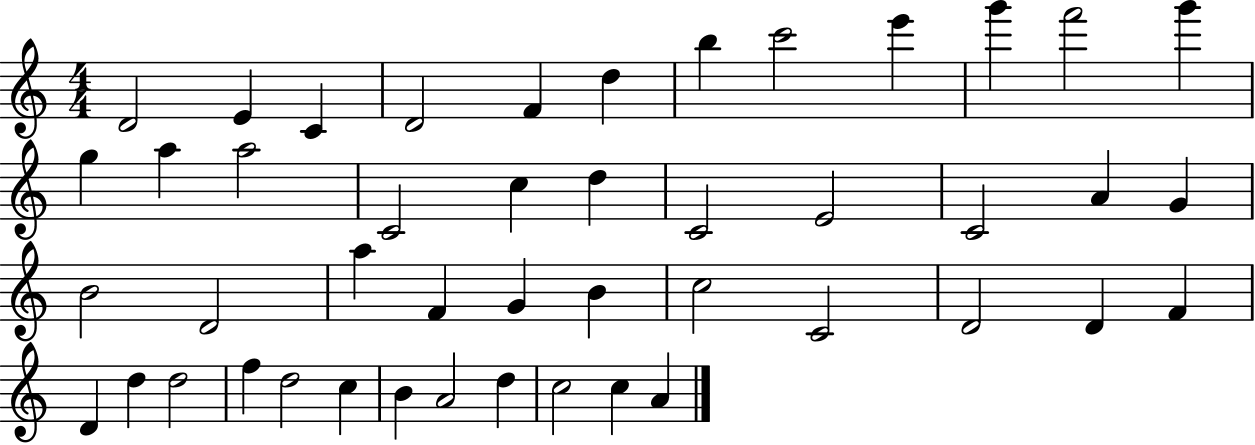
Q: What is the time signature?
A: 4/4